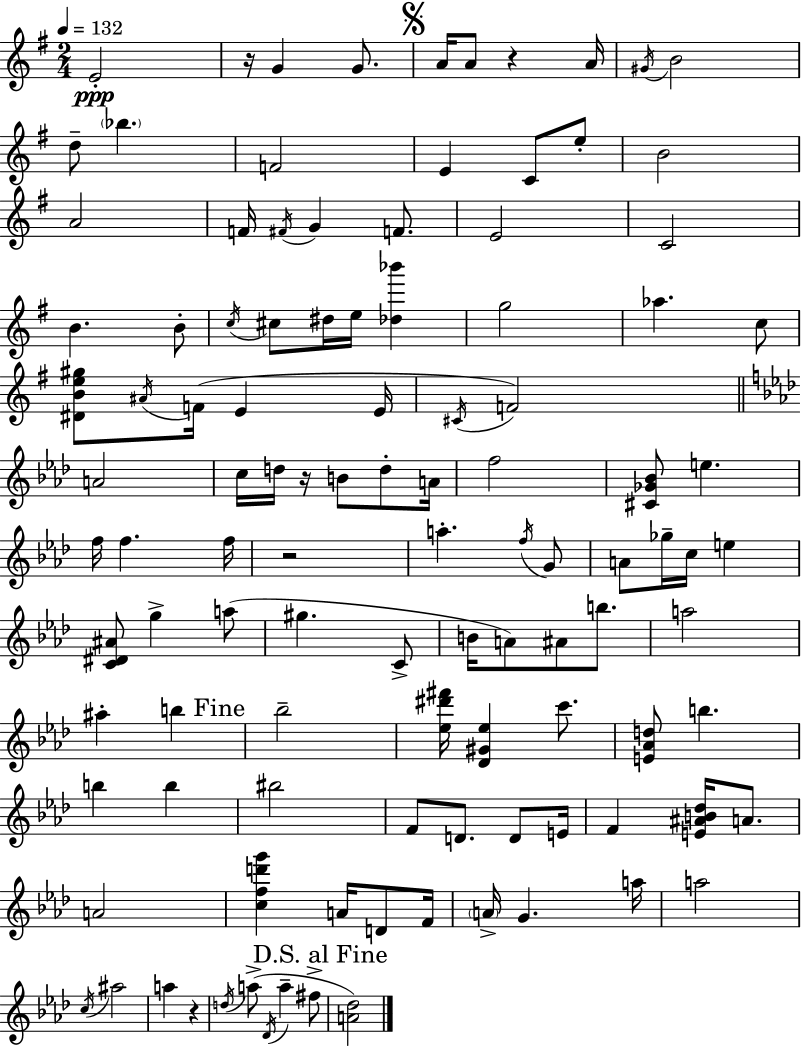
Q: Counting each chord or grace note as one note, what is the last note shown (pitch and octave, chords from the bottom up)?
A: [A4,Db5]